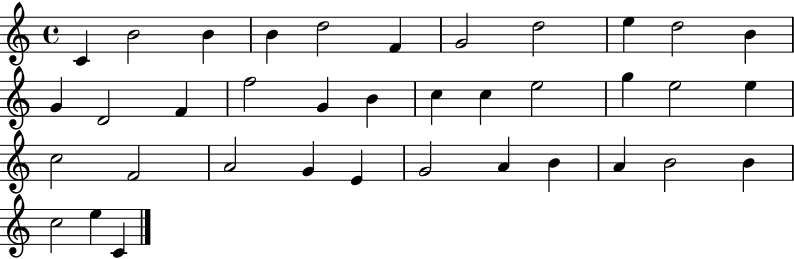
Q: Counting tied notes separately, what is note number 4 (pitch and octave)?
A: B4